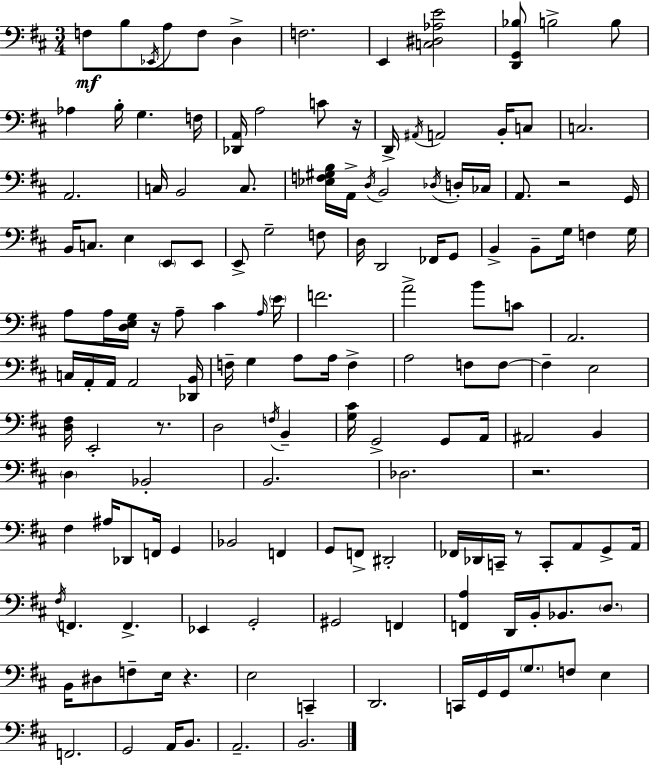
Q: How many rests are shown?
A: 7